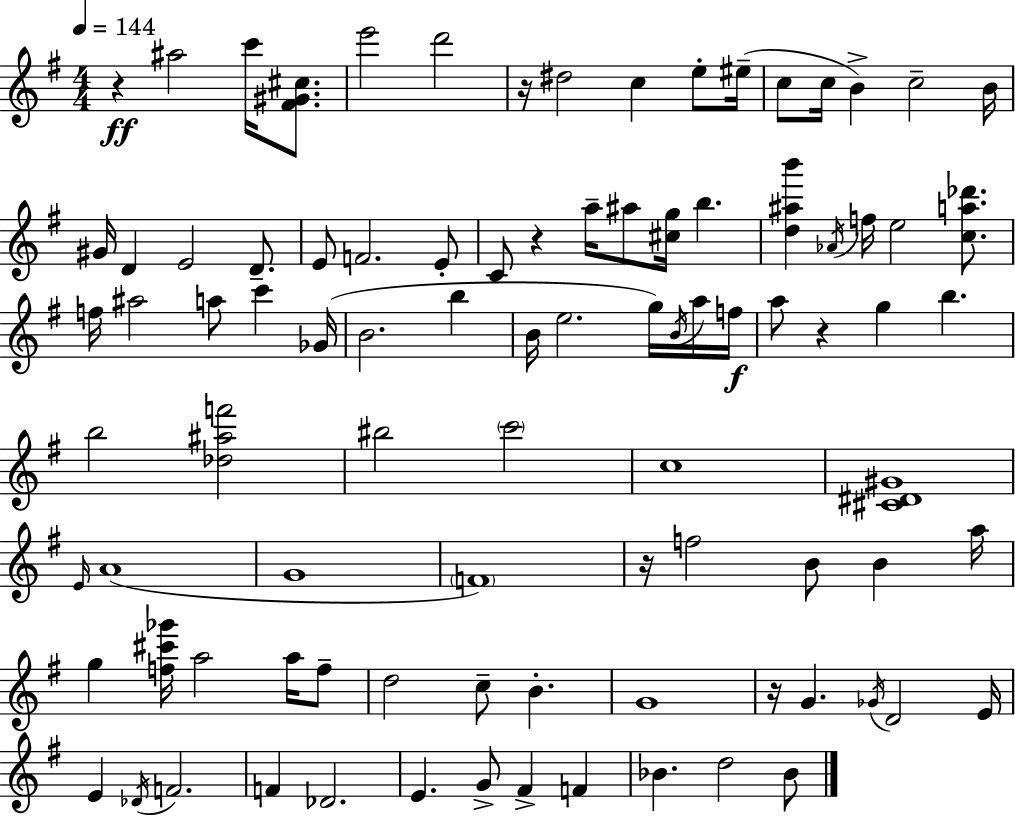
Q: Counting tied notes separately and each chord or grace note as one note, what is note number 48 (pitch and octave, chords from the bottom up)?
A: B5